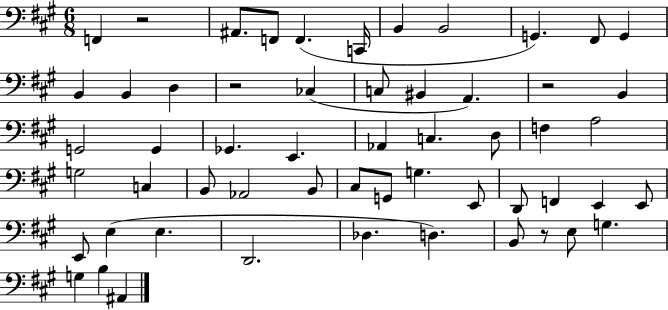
{
  \clef bass
  \numericTimeSignature
  \time 6/8
  \key a \major
  f,4 r2 | ais,8. f,8 f,4.( c,16 | b,4 b,2 | g,4.) fis,8 g,4 | \break b,4 b,4 d4 | r2 ces4( | c8 bis,4 a,4.) | r2 b,4 | \break g,2 g,4 | ges,4. e,4. | aes,4 c4. d8 | f4 a2 | \break g2 c4 | b,8 aes,2 b,8 | cis8 g,8 g4. e,8 | d,8 f,4 e,4 e,8 | \break e,8 e4( e4. | d,2. | des4. d4.) | b,8 r8 e8 g4. | \break g4 b4 ais,4 | \bar "|."
}